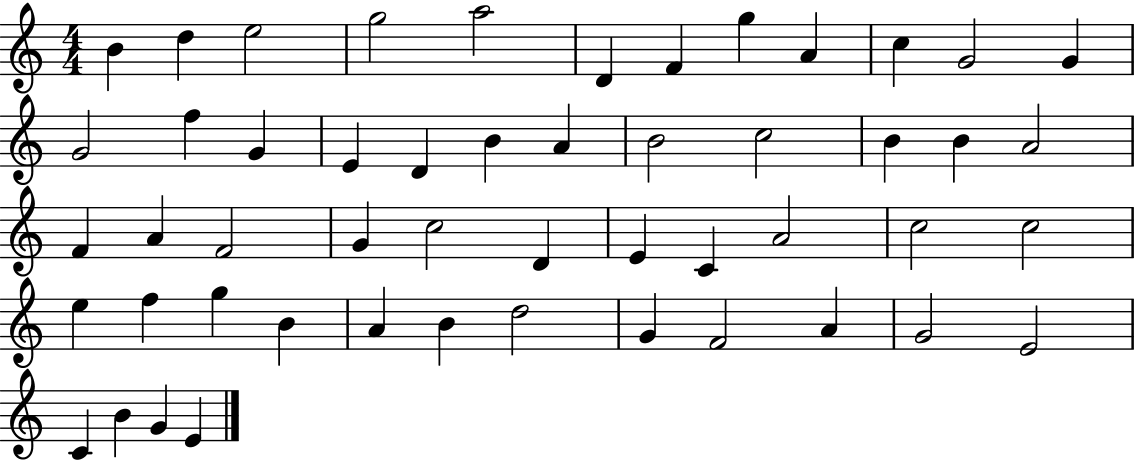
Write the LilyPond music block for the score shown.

{
  \clef treble
  \numericTimeSignature
  \time 4/4
  \key c \major
  b'4 d''4 e''2 | g''2 a''2 | d'4 f'4 g''4 a'4 | c''4 g'2 g'4 | \break g'2 f''4 g'4 | e'4 d'4 b'4 a'4 | b'2 c''2 | b'4 b'4 a'2 | \break f'4 a'4 f'2 | g'4 c''2 d'4 | e'4 c'4 a'2 | c''2 c''2 | \break e''4 f''4 g''4 b'4 | a'4 b'4 d''2 | g'4 f'2 a'4 | g'2 e'2 | \break c'4 b'4 g'4 e'4 | \bar "|."
}